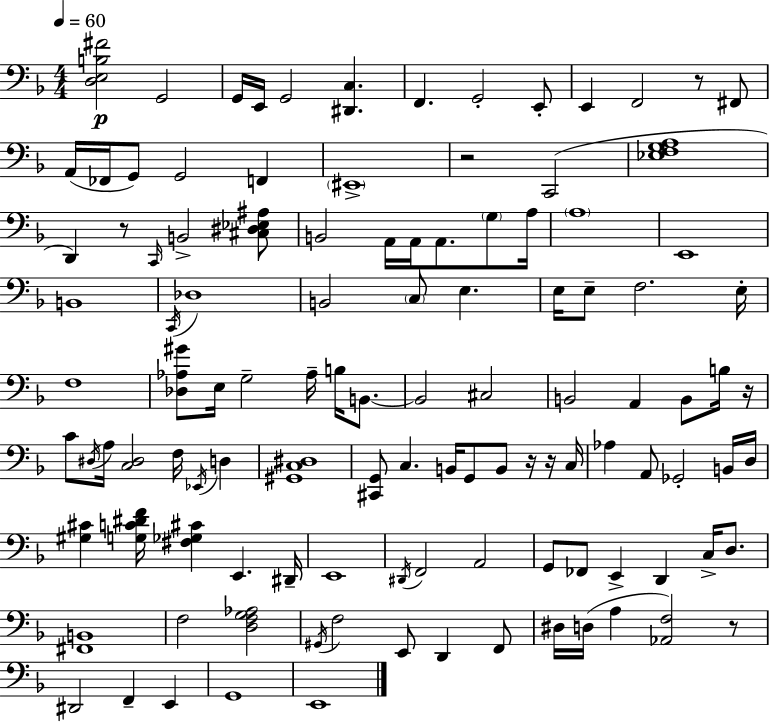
[D3,E3,B3,F#4]/h G2/h G2/s E2/s G2/h [D#2,C3]/q. F2/q. G2/h E2/e E2/q F2/h R/e F#2/e A2/s Fb2/s G2/e G2/h F2/q E#2/w R/h C2/h [Eb3,F3,G3,A3]/w D2/q R/e {C2/s} B2/h [C#3,D#3,Eb3,A#3]/e B2/h A2/s A2/s A2/e. G3/e A3/s A3/w E2/w B2/w {C2/s} Db3/w B2/h C3/e E3/q. E3/s E3/e F3/h. E3/s F3/w [Db3,Ab3,G#4]/e E3/s G3/h Ab3/s B3/s B2/e. B2/h C#3/h B2/h A2/q B2/e B3/s R/s C4/e {D#3/s} A3/s [C3,D#3]/h F3/s {Eb2/s} D3/q [G#2,C3,D#3]/w [C#2,G2]/e C3/q. B2/s G2/e B2/e R/s R/s C3/s Ab3/q A2/e Gb2/h B2/s D3/s [G#3,C#4]/q [G3,C4,D#4,F4]/s [F#3,Gb3,C#4]/q E2/q. D#2/s E2/w {D#2/s} F2/h A2/h G2/e Fb2/e E2/q D2/q C3/s D3/e. [F#2,B2]/w F3/h [D3,F3,G3,Ab3]/h {G#2/s} F3/h E2/e D2/q F2/e D#3/s D3/s A3/q [Ab2,F3]/h R/e D#2/h F2/q E2/q G2/w E2/w